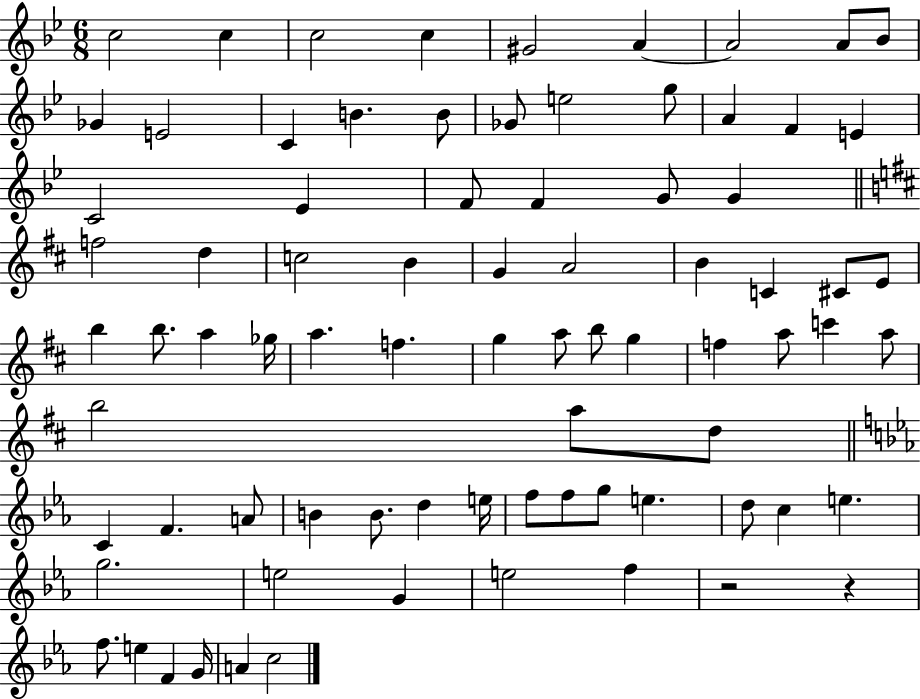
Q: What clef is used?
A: treble